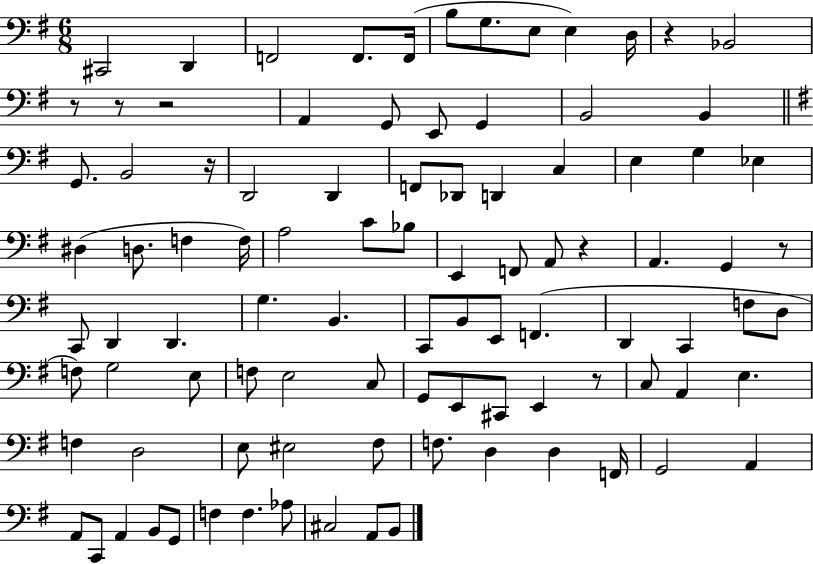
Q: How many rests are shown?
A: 8